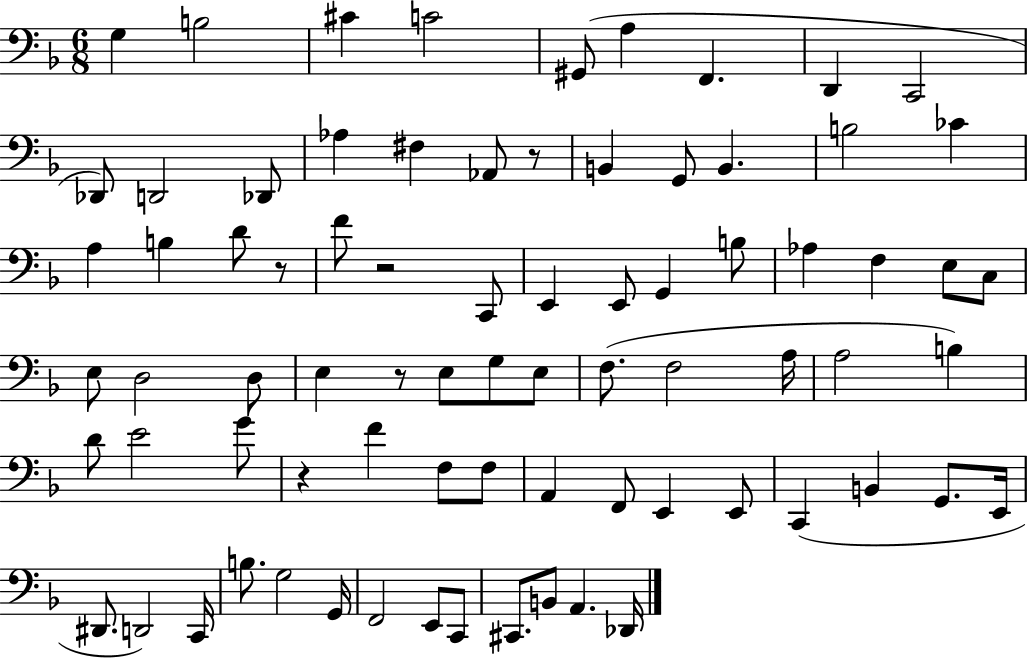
X:1
T:
M:6/8
L:1/8
K:F clef=bass
G,2 =B,4 | ^C2 =C4 | (^G,, A,2 F,,3 | D,,2 C,,4 |
_D,,) =D,,4 _D,, | _A,2 ^F,2 _A,, z | =B,,2 G,, =B,,3 | =B,4 _C2 |
A,2 =B,2 D z | F z4 C,, | E,,2 E,, G,,2 =B, | _A,2 F,2 E, C, |
E, D,4 D, | E,2 z E, G, E, | (F,3/2 F,4 A,/2 | A,4 =B,2) |
D E4 G | z2 F2 F, F, | A,,2 F,, E,,2 E,, | (C,,2 =B,,2 G,,3/2 E,,/2 |
^D,,3/2 =D,,4) C,,/2 | =B,3/2 G,4 G,,/2 | F,,4 E,, C,, | ^C,,3/2 =B,, A,,3 _D,,/2 |]